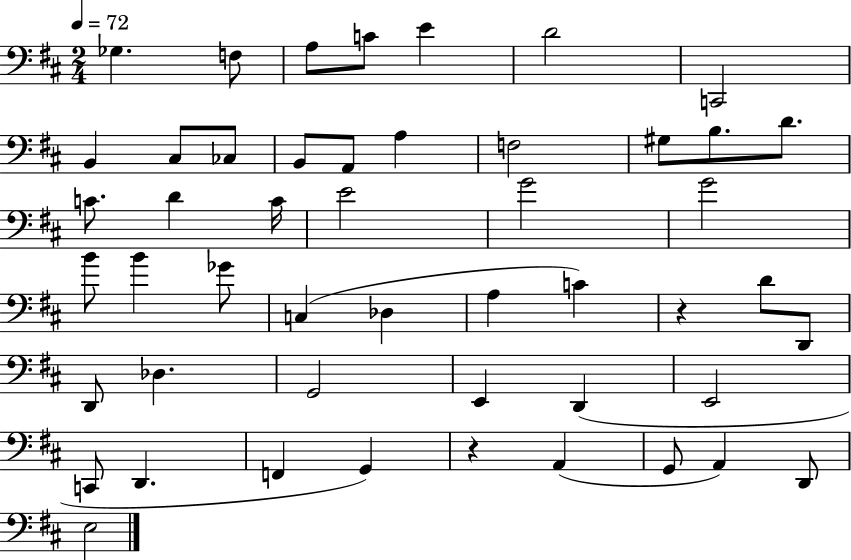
Gb3/q. F3/e A3/e C4/e E4/q D4/h C2/h B2/q C#3/e Cb3/e B2/e A2/e A3/q F3/h G#3/e B3/e. D4/e. C4/e. D4/q C4/s E4/h G4/h G4/h B4/e B4/q Gb4/e C3/q Db3/q A3/q C4/q R/q D4/e D2/e D2/e Db3/q. G2/h E2/q D2/q E2/h C2/e D2/q. F2/q G2/q R/q A2/q G2/e A2/q D2/e E3/h